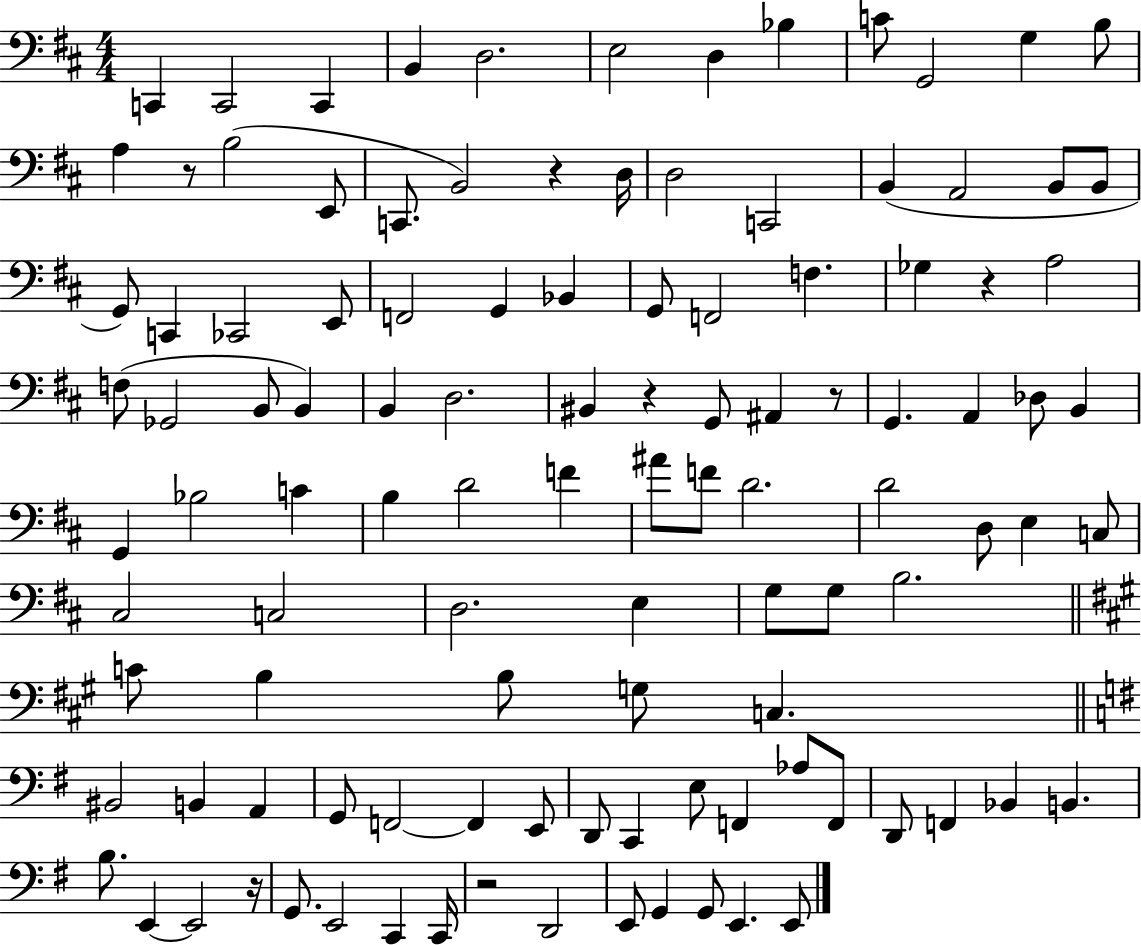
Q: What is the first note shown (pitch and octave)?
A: C2